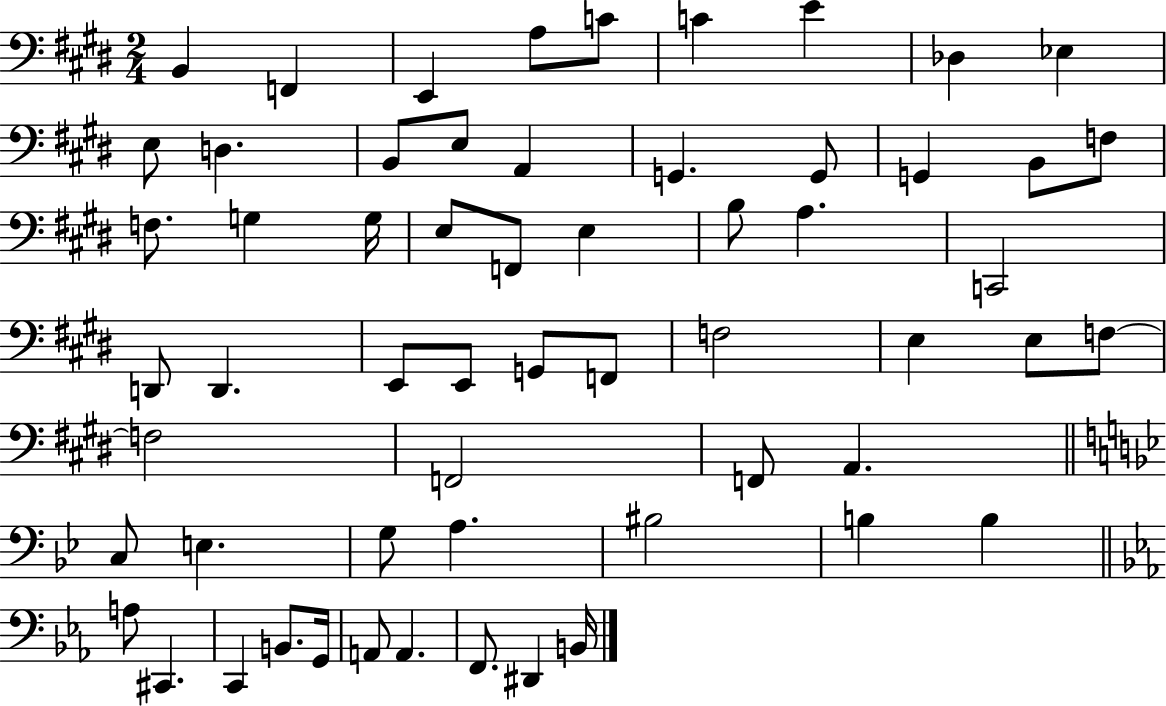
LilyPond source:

{
  \clef bass
  \numericTimeSignature
  \time 2/4
  \key e \major
  b,4 f,4 | e,4 a8 c'8 | c'4 e'4 | des4 ees4 | \break e8 d4. | b,8 e8 a,4 | g,4. g,8 | g,4 b,8 f8 | \break f8. g4 g16 | e8 f,8 e4 | b8 a4. | c,2 | \break d,8 d,4. | e,8 e,8 g,8 f,8 | f2 | e4 e8 f8~ | \break f2 | f,2 | f,8 a,4. | \bar "||" \break \key bes \major c8 e4. | g8 a4. | bis2 | b4 b4 | \break \bar "||" \break \key ees \major a8 cis,4. | c,4 b,8. g,16 | a,8 a,4. | f,8. dis,4 b,16 | \break \bar "|."
}